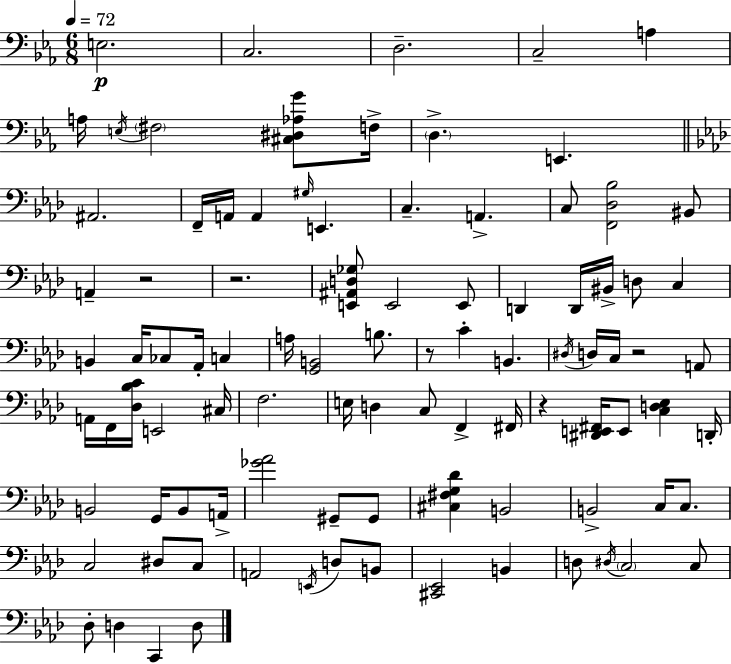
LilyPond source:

{
  \clef bass
  \numericTimeSignature
  \time 6/8
  \key ees \major
  \tempo 4 = 72
  e2.\p | c2. | d2.-- | c2-- a4 | \break a16 \acciaccatura { e16 } \parenthesize fis2 <cis dis aes g'>8 f16-> | \parenthesize d4.-> e,4. | \bar "||" \break \key aes \major ais,2. | f,16-- a,16 a,4 \grace { gis16 } e,4. | c4.-- a,4.-> | c8 <f, des bes>2 bis,8 | \break a,4-- r2 | r2. | <e, ais, d ges>8 e,2 e,8 | d,4 d,16 bis,16-> d8 c4 | \break b,4 c16 ces8 aes,16-. c4 | a16 <g, b,>2 b8. | r8 c'4-. b,4. | \acciaccatura { dis16 } d16 c16 r2 a,8 | \break a,16 f,16 <des bes c'>16 e,2 cis16 | f2. | e16 d4 c8 f,4-> fis,16 | r4 <dis, e, fis,>16 e,8 <c d ees>4 d,16-. | \break b,2 g,16 b,8 a,16-> | <ges' aes'>2 gis,8-- gis,8 | <cis fis g des'>4 b,2 | b,2-> c16 c8. | \break c2 dis8 c8 | a,2 \acciaccatura { e,16 } d8 b,8 | <cis, ees,>2 b,4 | d8 \acciaccatura { dis16 } \parenthesize c2 c8 | \break des8-. d4 c,4 d8 | \bar "|."
}